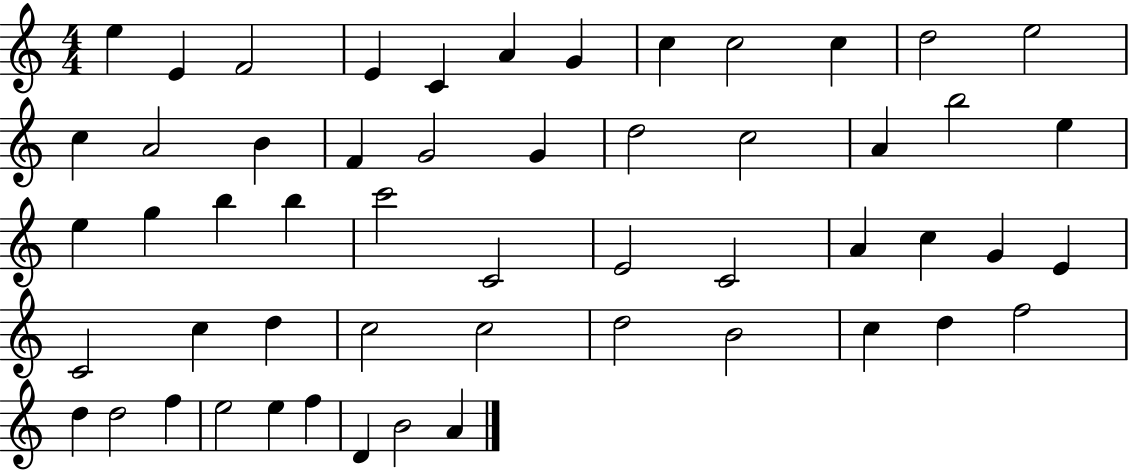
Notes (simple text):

E5/q E4/q F4/h E4/q C4/q A4/q G4/q C5/q C5/h C5/q D5/h E5/h C5/q A4/h B4/q F4/q G4/h G4/q D5/h C5/h A4/q B5/h E5/q E5/q G5/q B5/q B5/q C6/h C4/h E4/h C4/h A4/q C5/q G4/q E4/q C4/h C5/q D5/q C5/h C5/h D5/h B4/h C5/q D5/q F5/h D5/q D5/h F5/q E5/h E5/q F5/q D4/q B4/h A4/q